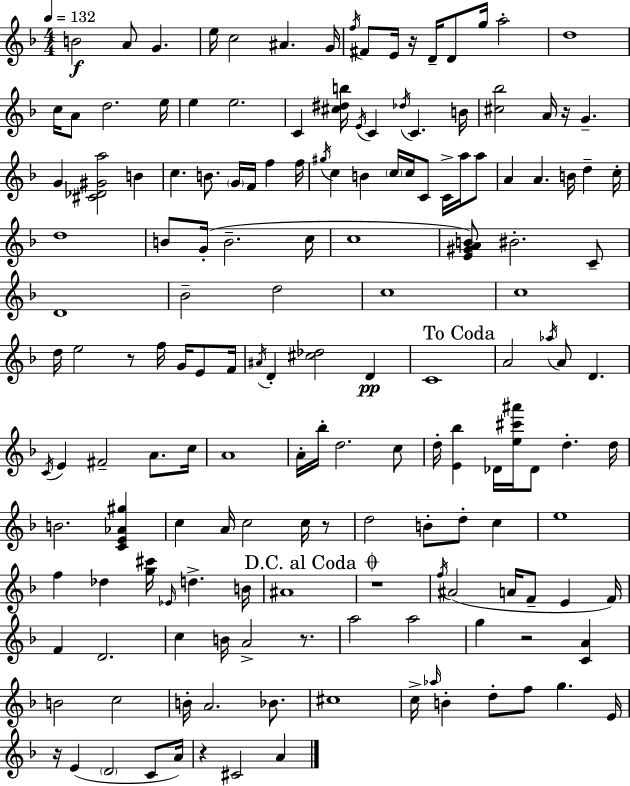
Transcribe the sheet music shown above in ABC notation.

X:1
T:
M:4/4
L:1/8
Q:1/4=132
K:Dm
!f!=B4 A G3 | e/2 c4 ^A3 G/2 | {/f/2} ^F E/2 z/2 !tenuto!D/2 D g/2 .a4 | d8 |
c/2 A d6 e/2 | e2 e6 | C2 [^c^d=b]/2 {/E/2} =C2 {/_d/2} =C3 =B/2 | [^cb]4 A/2 z/2 !tenuto!G3 |
G2 [^C_D^Ga]4 =B2 | c3 =B3/2 G/2 F/2 f2 f/2 | {/^g/2} c2 =B2 c/2 c/2 C !accent!C/2 a/2 a | A2 A3 =B/2 !tenuto!d2 .c/2 |
d8 | =B (.G/2 !tenuto!=B6 c/2 | c8 | [E^GA=B]) .^B6 !tenuto!C |
D8 | !tenuto!B4 d4 | c8 | c8 |
d/2 e4 z f/2 G/2 E F/2 | {/^A/2} .D2 [^c_d]4 !pp!=D2 | C8 "^To Coda"| A4 {/_a/2} =A D3 |
{/C/2} E2 !tenuto!^F4 A3/2 c/2 | A8 | .A/2 .b/2 d6 c | .d/2 [Eb]2 _D/2 [e^c'^a']/2 _D .=d3 =d/2 |
=B6 [CE_A^g]2 | c2 A/2 c4 c/2 z | d4 .=B .d c2 | e8 |
f2 _d2 [g^c']/2 {_E/2} !accent!=d3 =B/2 | ^A8 "^D.C. al Coda"| !coda!z8 | {/f/2} (^A4 =A/2 !tenuto!F E2 F/2) |
F2 D6 | c2 =B/2 !accent!A4 z3/2 | a4 a4 | g2 z4 [CA]2 |
=B4 c4 | .=B/2 A6 _B3/2 | ^c8 | !accent!c/2 {_a/2} .=B2 .d f g3 E/2 |
z/2 (E2 D4 C A/2) | z2 ^C4 A2 |]